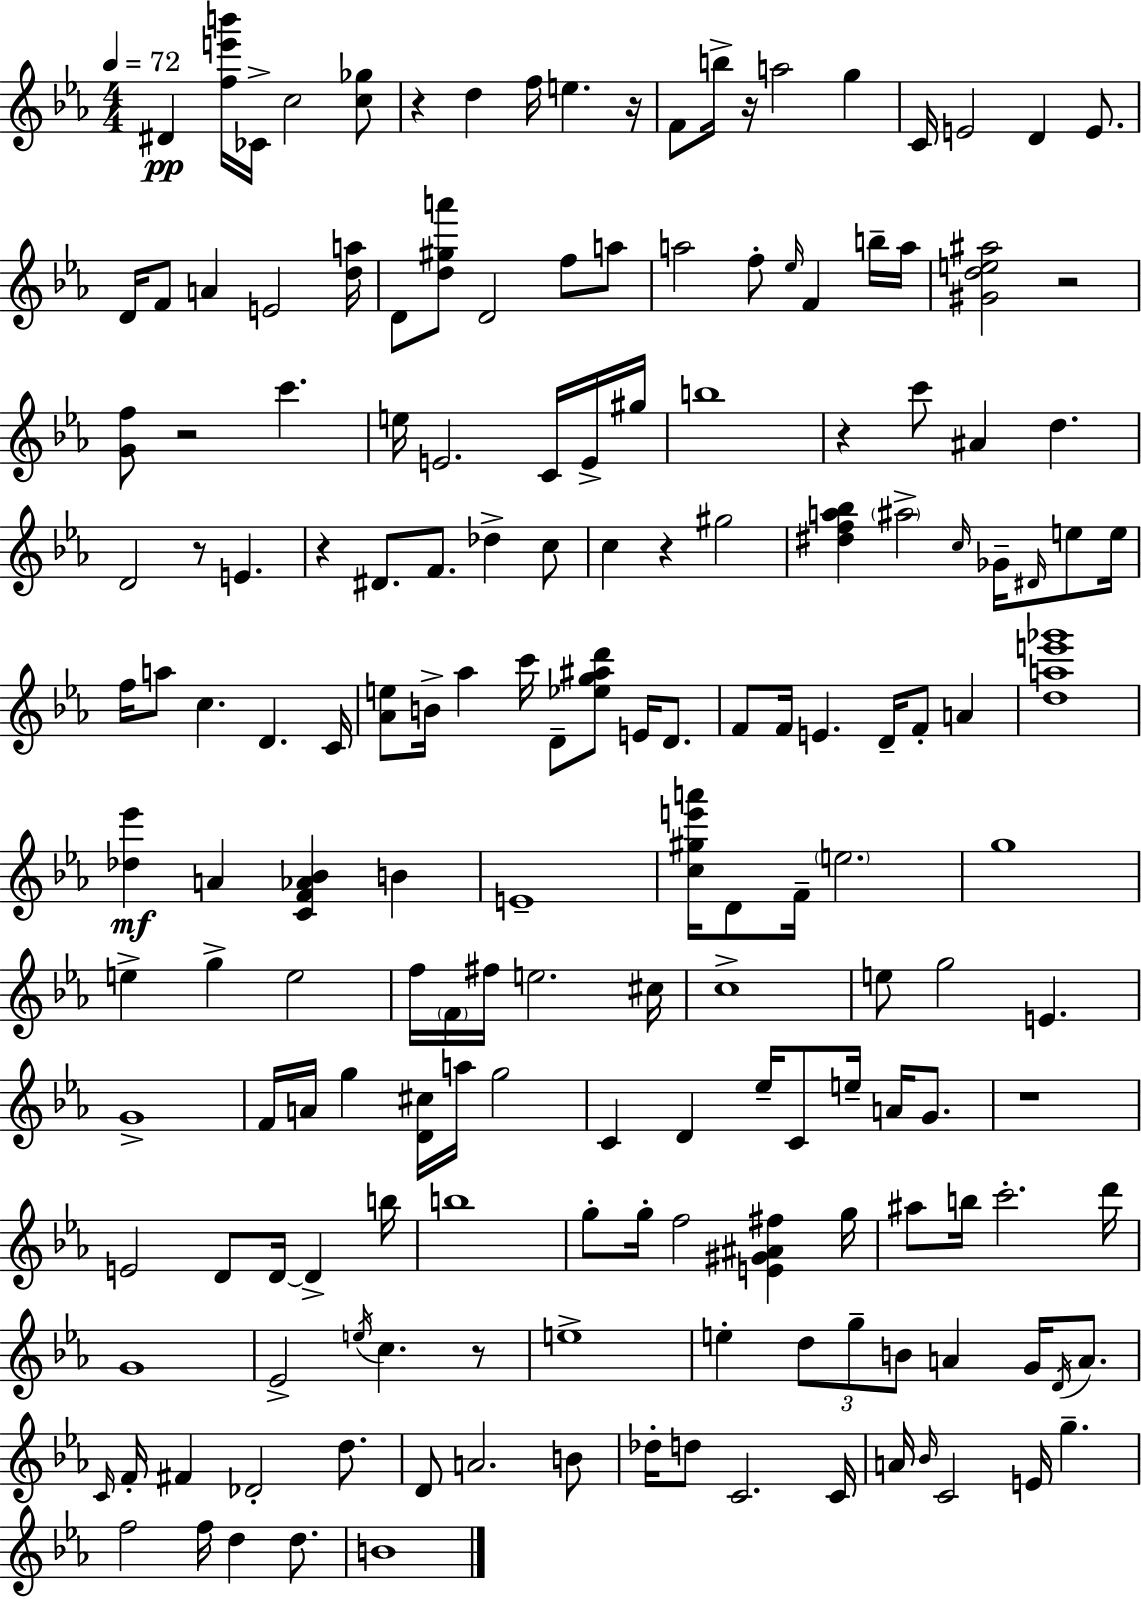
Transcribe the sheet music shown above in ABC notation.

X:1
T:
M:4/4
L:1/8
Q:1/4=72
K:Eb
!pp!^D2 [f=e'=b']/2 !accent!_C/2 =c4 [=c_g] | z2 d2 f/2 =e3 z/2 | F !accent!=b/2 z/2 =a4 g2 | C/2 =E4 D2 =E3/2 |
D/2 F =A2 =E4 [d=a]/2 | D [d^g=a'] D4 f =a | =a4 .f {e/2} F2 !tenuto!=b/2 =a/2 | [^Gd=e^a]4 z4 |
[Gf] z4 c'3 | =e/2 =E6 C/2 !accent!=E/2 ^g/2 | =b8 | z2 c' ^A2 d3 |
D4 z =E3 | z2 ^D3/2 F3/2 !accent!_d2 c | c2 z2 ^g4 | [^df=ab]2 !accent!^a4 {c/2} !tenuto!_G/2 {^D/2} =e =e/2 |
f/2 =a c3 D3 C/2 | [A=e] !accent!=B/2 a2 c'/2 !tenuto!D [_eg^ad'] =E/2 D3/2 | F F/2 =E3 !tenuto!D/2 .F =A2 | [d=a=e'_g']8 |
!mf![_de']2 =A2 [CF_AB]2 =B2 | !tenuto!=E8 | [c^g=e'=a']/2 D !tenuto!F/2 =e6 | g8 |
!accent!=e2 !accent!g2 =e4 | f/2 F/2 ^f/2 =e6 ^c/2 | !accent!c8 | =e g4 =E3 |
!accent!G8 | F/2 =A/2 g2 [D^c]/2 =a/2 g4 | C2 D2 !tenuto!e/2 C !tenuto!=e/2 =A/2 G3/2 | z8 |
=E4 D D/2- !accent!D2 =b/2 | =b8 | .g .g/2 f4 [=E^G^A^f]2 =g/2 | ^a =b/2 .c'6 d'/2 |
G8 | !accent!E4 {/=e/2} c3 z | !accent!=e8 | .=e2 (3d !tenuto!g =B =A2 G/2 {/D/2} =A3/2 |
{C/2} .F/2 ^F2 ._D4 =d3/2 | D =A6 =B | ._d/2 =d C6 C/2 | =A/2 {B/2} C4 =E/2 !tenuto!g3 |
f4 f/2 d2 d3/2 | =B8 |]